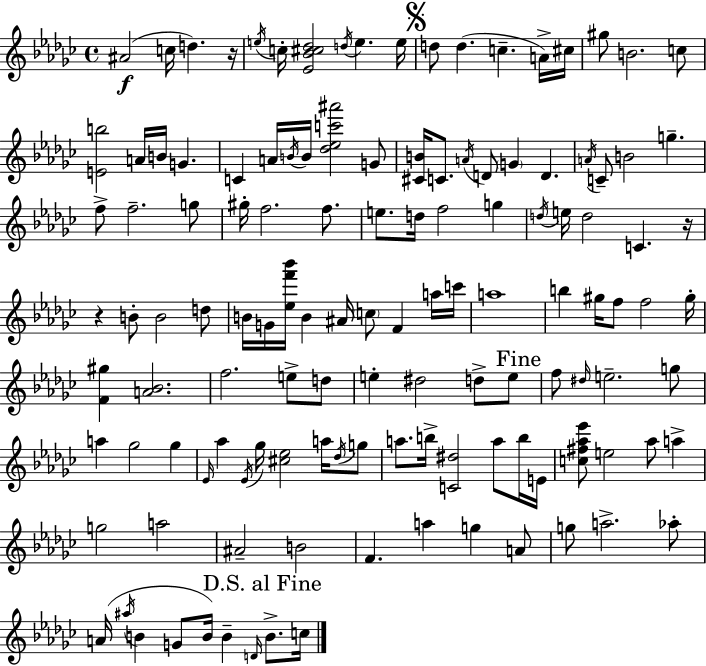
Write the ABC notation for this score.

X:1
T:
M:C
L:1/8
K:Ebm
(!f!^A4 =c/2 =d3) z/2 | {/=e/2} .=c/2 [_EB^cd]4 {/=d/2} =e3 =e/2 !segno!| =d (=d3 !tenuto!=c3 !accent!=A/2) ^c/2 | ^g =B6 =c |
[=E=b]4 =A/2 =B/2 =G3 | =C2 =A/2 {/=B/2} =B/2 [de=c'^a']4 =G | [^C=B]/2 =C3/2 {/=A/2} =D =G2 =D3 | {/=A/2} !tenuto!=C =B4 !tenuto!=g3 |
!accent!f !tenuto!f6 =g | .^g/2 f6 f3/2 | =e3/2 =d/2 f4 =g2 | {/=d/2} =e/2 =d4 =C3 z/2 |
z2 .=B =B4 =d | =B/2 =G/2 [ef'_b']/2 =B2 ^A/2 =c F2 =a/2 =c'/2 | =a8 | =b2 ^g/2 f f4 .^g/2 |
[F^g]2 [=AB]6 | f6 !accent!=e =d | .=e2 ^d4 !accent!=d =e "^Fine"| f {^d/2} !tenuto!=e6 =g |
=a2 g4 g2 | {E/2} a2 {/E/2} g/2 [^ce]4 =a/2 {/d/2} =g | =a3/2 !accent!=b/2 [=C^d]4 =a =b/2 =E/2 | [=c^fae'] =e4 a !accent!=a2 |
=g4 =a4 | !tenuto!^A4 =B4 | F3 =a2 =g2 =A | =g !accent!=a6 ._a |
(=A/2 {/^a/2} =B2 =G =B/2) !tenuto!=B2 {=D/2} !accent!=B3/2 =c/2 "^D.S. al Fine"|]